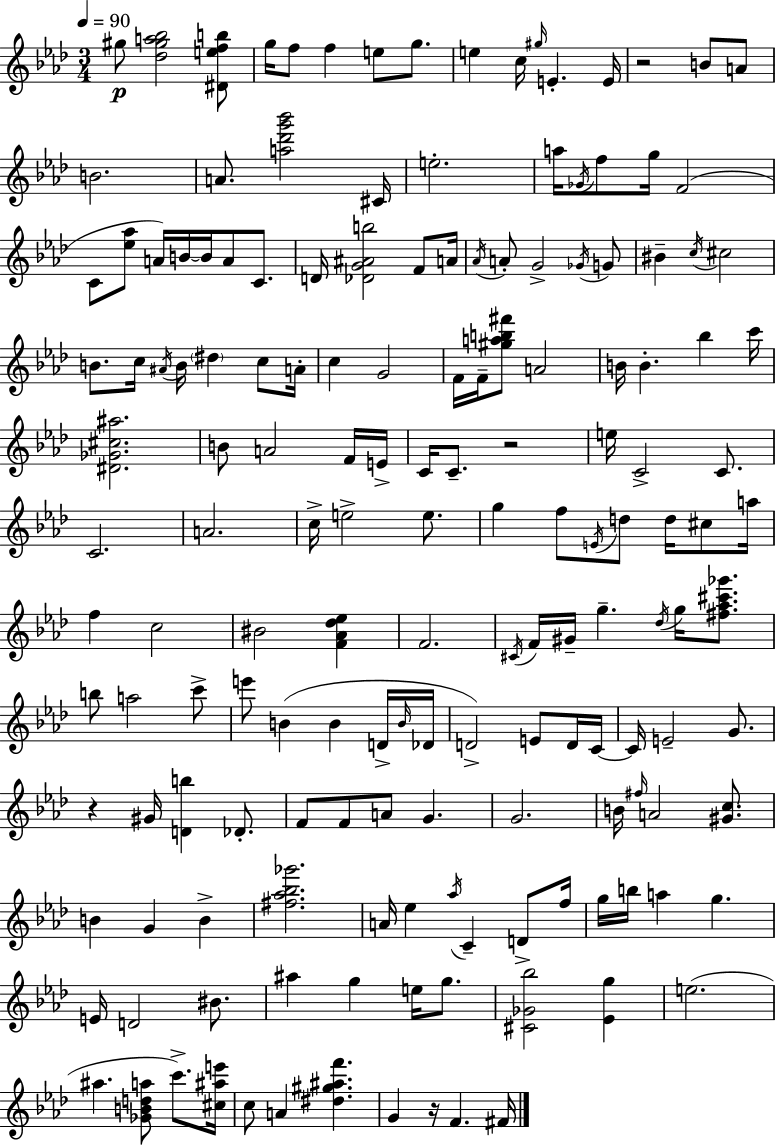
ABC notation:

X:1
T:
M:3/4
L:1/8
Q:1/4=90
K:Ab
!p!^g [d^g=ab]4 [^D=ef=b] | g/2 f f2 =e g3/2 | =e2 c/2 {^g/2} .=E3 =E/2 | z4 =B =A |
=B6 | =A3/2 [=ad'g'b']4 ^C/2 | .=e6 | =a/2 {/_G/2} f =g/2 (F4 |
C [ea] =A/2) =B/2- =B/2 =A C3/2 | =D/2 [_DG^A=b]4 F =A/2 | {/A/2} .=A !accent!G4 {/_G/2} =G | !tenuto!^B2 {/c/2} ^c4 |
=B3/2 c/2 {/^A/2} =B/2 ^d2 c .=A/2 | c2 G4 | F/2 !tenuto!F/2 [^g=a=b^f'] =A4 | =B/2 .=B3 _b2 c'/2 |
[^D_G^c^a]6 | =B =A4 F/2 !accent!=E/2 | C/2 !tenuto!C3/2 z4 | =e/2 !accent!C4 C3/2 |
C6 | =A6 | !accent!c/2 !accent!=e4 =e3/2 | g2 f {/=E/2} =d =d/2 ^c =a/2 |
f2 c4 | ^B4 [FAde]2 | F6 | {/^C/2} F/2 !tenuto!^G/2 !tenuto!=g3 {/d/2} =g/2 [^fa^c'_g']3/2 |
=b =a4 !accent!c' | =e' (=B2 =B2 !accent!=D/2 {=B/2} _D/2 | !accent!=D4) =E =D/2 C/2- | C/2 !tenuto!=E4 G3/2 |
z2 ^G/2 [=D=b]2 ._D3/2 | F F =A G3 | G6 | =B/2 {^f/2} =A4 [^Gc]3/2 |
=B2 G2 !accent!=B2 | [^fab_g']6 | =A/2 e2 {/_a/2} !tenuto!C2 !accent!=D f/2 | g/2 =b/2 =a2 g3 |
=E/2 =D4 ^B3/2 | ^a2 g2 =e/2 g3/2 | [^C_Gb]4 [E=g]2 | (=e6 |
^a3 [_G=B=d=a] !accent!c'3/2) [^c^a=e']/2 | c =A2 [^d^g^af']3 | G2 z/2 F3 ^F/2 |]